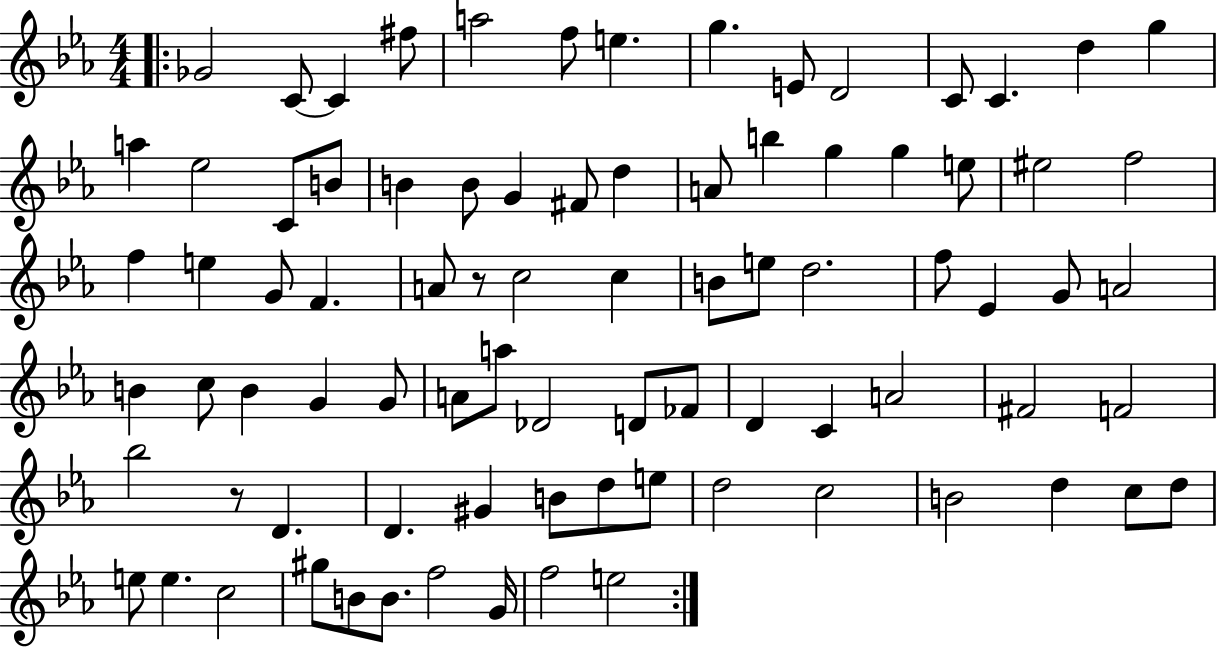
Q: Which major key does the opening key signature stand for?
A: Eb major